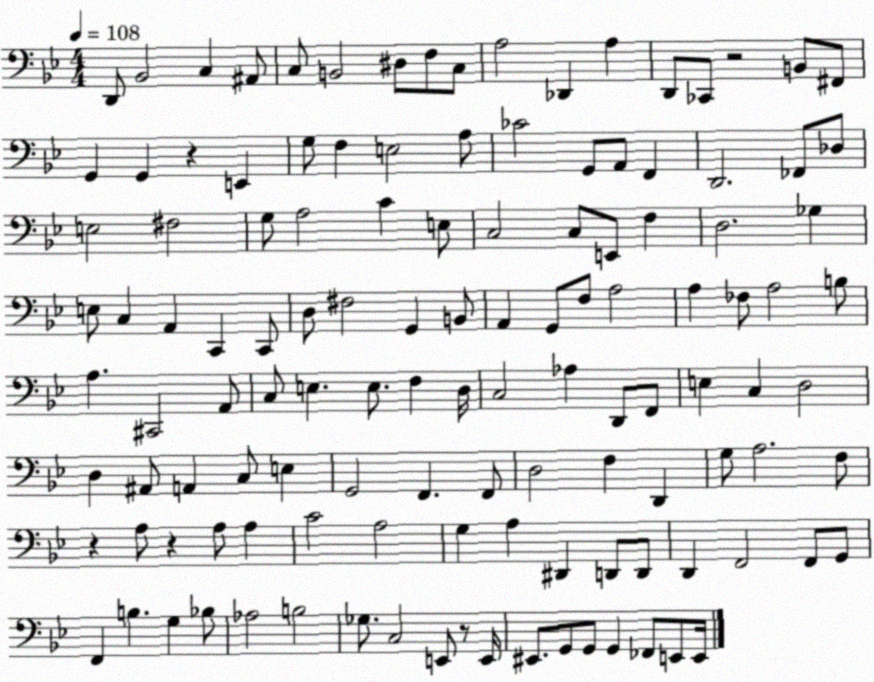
X:1
T:
M:4/4
L:1/8
Q:1/4=108
K:Bb clef=bass
D,, B,,4 C,2 ^A,, | C, =B,,4 ^D, F, C, | A,4 _D,,2 A,2 | D,, _C,, z4 =B,, ^F,, |
G,,2 G,,2 z2 =E,,2 | G, F,2 =E,4 A, | _C4 G,, A,, F,,2 | D,,6 _F,, _D, |
=E,4 ^F,4 | G, A,4 C2 =E, | C,4 C, =E,, F,2 | D,6 _G,2 |
=E, C,2 A,,2 C,,2 C,, | D, ^F,4 G,,2 =B,, | A,,2 G,, F, A,4 | A,2 _F, A,4 =B, |
A,3 ^C,,4 A,, | C, =E,3 =E,3/2 F,2 D,/2 | C,4 _A,2 D,, F,, | =E,2 C,2 D,4 |
D,2 ^A,, =A,,2 C, =E,2 | G,,4 F,,3 F,, | D,4 F,2 D,,2 | G, A,6 F, |
z2 A, z2 A, A,2 | C4 A,4 | G,2 A,2 ^D,,2 =D,, =D,, | D,,2 F,,4 F,, G,, |
F,,2 =B,3 G,2 _B, | _A,4 =B,4 | _G,3/2 C,4 =E,, z =E,,/2 | ^E,,3/2 G,, G,, G,,2 _F,, =E,, =E,,/2 |]